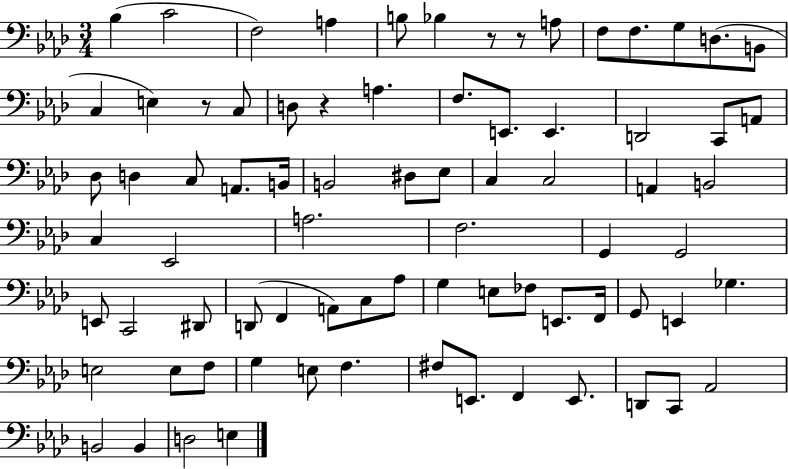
Bb3/q C4/h F3/h A3/q B3/e Bb3/q R/e R/e A3/e F3/e F3/e. G3/e D3/e. B2/e C3/q E3/q R/e C3/e D3/e R/q A3/q. F3/e. E2/e. E2/q. D2/h C2/e A2/e Db3/e D3/q C3/e A2/e. B2/s B2/h D#3/e Eb3/e C3/q C3/h A2/q B2/h C3/q Eb2/h A3/h. F3/h. G2/q G2/h E2/e C2/h D#2/e D2/e F2/q A2/e C3/e Ab3/e G3/q E3/e Fb3/e E2/e. F2/s G2/e E2/q Gb3/q. E3/h E3/e F3/e G3/q E3/e F3/q. F#3/e E2/e. F2/q E2/e. D2/e C2/e Ab2/h B2/h B2/q D3/h E3/q